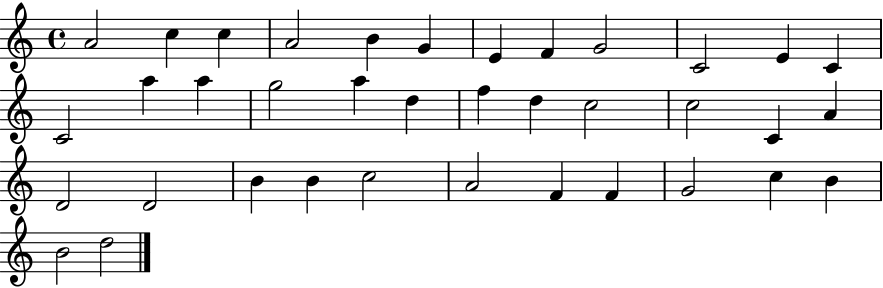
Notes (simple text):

A4/h C5/q C5/q A4/h B4/q G4/q E4/q F4/q G4/h C4/h E4/q C4/q C4/h A5/q A5/q G5/h A5/q D5/q F5/q D5/q C5/h C5/h C4/q A4/q D4/h D4/h B4/q B4/q C5/h A4/h F4/q F4/q G4/h C5/q B4/q B4/h D5/h